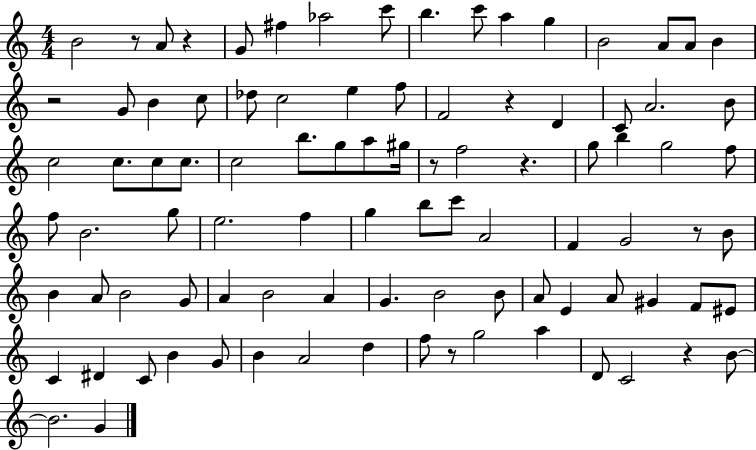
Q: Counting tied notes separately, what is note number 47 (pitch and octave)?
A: B5